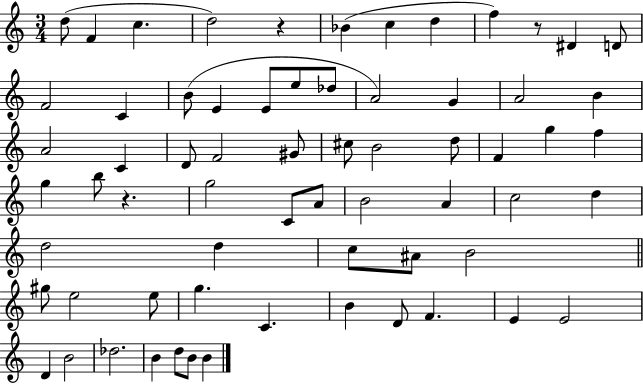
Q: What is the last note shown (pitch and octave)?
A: B4